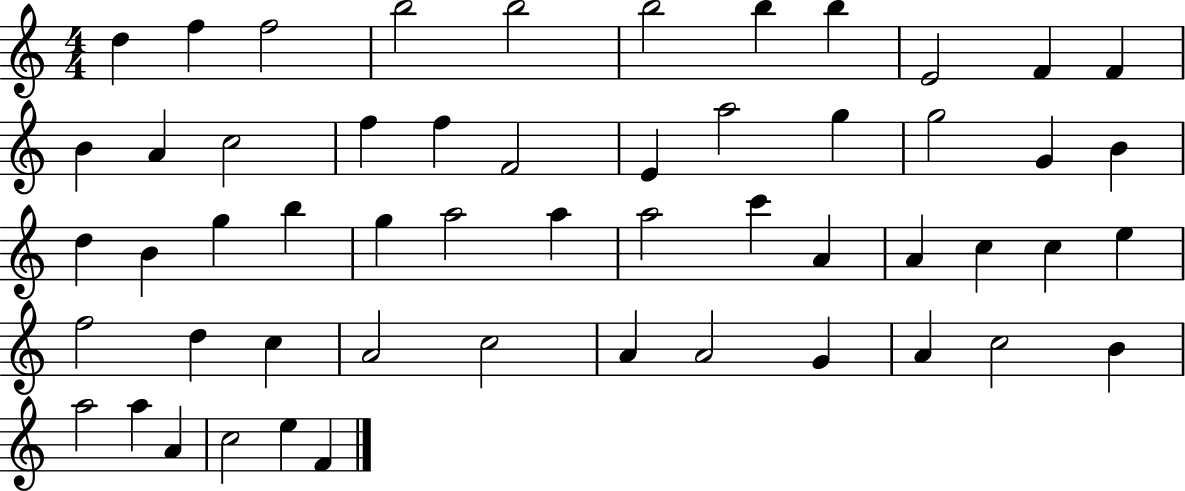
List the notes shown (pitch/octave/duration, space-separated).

D5/q F5/q F5/h B5/h B5/h B5/h B5/q B5/q E4/h F4/q F4/q B4/q A4/q C5/h F5/q F5/q F4/h E4/q A5/h G5/q G5/h G4/q B4/q D5/q B4/q G5/q B5/q G5/q A5/h A5/q A5/h C6/q A4/q A4/q C5/q C5/q E5/q F5/h D5/q C5/q A4/h C5/h A4/q A4/h G4/q A4/q C5/h B4/q A5/h A5/q A4/q C5/h E5/q F4/q